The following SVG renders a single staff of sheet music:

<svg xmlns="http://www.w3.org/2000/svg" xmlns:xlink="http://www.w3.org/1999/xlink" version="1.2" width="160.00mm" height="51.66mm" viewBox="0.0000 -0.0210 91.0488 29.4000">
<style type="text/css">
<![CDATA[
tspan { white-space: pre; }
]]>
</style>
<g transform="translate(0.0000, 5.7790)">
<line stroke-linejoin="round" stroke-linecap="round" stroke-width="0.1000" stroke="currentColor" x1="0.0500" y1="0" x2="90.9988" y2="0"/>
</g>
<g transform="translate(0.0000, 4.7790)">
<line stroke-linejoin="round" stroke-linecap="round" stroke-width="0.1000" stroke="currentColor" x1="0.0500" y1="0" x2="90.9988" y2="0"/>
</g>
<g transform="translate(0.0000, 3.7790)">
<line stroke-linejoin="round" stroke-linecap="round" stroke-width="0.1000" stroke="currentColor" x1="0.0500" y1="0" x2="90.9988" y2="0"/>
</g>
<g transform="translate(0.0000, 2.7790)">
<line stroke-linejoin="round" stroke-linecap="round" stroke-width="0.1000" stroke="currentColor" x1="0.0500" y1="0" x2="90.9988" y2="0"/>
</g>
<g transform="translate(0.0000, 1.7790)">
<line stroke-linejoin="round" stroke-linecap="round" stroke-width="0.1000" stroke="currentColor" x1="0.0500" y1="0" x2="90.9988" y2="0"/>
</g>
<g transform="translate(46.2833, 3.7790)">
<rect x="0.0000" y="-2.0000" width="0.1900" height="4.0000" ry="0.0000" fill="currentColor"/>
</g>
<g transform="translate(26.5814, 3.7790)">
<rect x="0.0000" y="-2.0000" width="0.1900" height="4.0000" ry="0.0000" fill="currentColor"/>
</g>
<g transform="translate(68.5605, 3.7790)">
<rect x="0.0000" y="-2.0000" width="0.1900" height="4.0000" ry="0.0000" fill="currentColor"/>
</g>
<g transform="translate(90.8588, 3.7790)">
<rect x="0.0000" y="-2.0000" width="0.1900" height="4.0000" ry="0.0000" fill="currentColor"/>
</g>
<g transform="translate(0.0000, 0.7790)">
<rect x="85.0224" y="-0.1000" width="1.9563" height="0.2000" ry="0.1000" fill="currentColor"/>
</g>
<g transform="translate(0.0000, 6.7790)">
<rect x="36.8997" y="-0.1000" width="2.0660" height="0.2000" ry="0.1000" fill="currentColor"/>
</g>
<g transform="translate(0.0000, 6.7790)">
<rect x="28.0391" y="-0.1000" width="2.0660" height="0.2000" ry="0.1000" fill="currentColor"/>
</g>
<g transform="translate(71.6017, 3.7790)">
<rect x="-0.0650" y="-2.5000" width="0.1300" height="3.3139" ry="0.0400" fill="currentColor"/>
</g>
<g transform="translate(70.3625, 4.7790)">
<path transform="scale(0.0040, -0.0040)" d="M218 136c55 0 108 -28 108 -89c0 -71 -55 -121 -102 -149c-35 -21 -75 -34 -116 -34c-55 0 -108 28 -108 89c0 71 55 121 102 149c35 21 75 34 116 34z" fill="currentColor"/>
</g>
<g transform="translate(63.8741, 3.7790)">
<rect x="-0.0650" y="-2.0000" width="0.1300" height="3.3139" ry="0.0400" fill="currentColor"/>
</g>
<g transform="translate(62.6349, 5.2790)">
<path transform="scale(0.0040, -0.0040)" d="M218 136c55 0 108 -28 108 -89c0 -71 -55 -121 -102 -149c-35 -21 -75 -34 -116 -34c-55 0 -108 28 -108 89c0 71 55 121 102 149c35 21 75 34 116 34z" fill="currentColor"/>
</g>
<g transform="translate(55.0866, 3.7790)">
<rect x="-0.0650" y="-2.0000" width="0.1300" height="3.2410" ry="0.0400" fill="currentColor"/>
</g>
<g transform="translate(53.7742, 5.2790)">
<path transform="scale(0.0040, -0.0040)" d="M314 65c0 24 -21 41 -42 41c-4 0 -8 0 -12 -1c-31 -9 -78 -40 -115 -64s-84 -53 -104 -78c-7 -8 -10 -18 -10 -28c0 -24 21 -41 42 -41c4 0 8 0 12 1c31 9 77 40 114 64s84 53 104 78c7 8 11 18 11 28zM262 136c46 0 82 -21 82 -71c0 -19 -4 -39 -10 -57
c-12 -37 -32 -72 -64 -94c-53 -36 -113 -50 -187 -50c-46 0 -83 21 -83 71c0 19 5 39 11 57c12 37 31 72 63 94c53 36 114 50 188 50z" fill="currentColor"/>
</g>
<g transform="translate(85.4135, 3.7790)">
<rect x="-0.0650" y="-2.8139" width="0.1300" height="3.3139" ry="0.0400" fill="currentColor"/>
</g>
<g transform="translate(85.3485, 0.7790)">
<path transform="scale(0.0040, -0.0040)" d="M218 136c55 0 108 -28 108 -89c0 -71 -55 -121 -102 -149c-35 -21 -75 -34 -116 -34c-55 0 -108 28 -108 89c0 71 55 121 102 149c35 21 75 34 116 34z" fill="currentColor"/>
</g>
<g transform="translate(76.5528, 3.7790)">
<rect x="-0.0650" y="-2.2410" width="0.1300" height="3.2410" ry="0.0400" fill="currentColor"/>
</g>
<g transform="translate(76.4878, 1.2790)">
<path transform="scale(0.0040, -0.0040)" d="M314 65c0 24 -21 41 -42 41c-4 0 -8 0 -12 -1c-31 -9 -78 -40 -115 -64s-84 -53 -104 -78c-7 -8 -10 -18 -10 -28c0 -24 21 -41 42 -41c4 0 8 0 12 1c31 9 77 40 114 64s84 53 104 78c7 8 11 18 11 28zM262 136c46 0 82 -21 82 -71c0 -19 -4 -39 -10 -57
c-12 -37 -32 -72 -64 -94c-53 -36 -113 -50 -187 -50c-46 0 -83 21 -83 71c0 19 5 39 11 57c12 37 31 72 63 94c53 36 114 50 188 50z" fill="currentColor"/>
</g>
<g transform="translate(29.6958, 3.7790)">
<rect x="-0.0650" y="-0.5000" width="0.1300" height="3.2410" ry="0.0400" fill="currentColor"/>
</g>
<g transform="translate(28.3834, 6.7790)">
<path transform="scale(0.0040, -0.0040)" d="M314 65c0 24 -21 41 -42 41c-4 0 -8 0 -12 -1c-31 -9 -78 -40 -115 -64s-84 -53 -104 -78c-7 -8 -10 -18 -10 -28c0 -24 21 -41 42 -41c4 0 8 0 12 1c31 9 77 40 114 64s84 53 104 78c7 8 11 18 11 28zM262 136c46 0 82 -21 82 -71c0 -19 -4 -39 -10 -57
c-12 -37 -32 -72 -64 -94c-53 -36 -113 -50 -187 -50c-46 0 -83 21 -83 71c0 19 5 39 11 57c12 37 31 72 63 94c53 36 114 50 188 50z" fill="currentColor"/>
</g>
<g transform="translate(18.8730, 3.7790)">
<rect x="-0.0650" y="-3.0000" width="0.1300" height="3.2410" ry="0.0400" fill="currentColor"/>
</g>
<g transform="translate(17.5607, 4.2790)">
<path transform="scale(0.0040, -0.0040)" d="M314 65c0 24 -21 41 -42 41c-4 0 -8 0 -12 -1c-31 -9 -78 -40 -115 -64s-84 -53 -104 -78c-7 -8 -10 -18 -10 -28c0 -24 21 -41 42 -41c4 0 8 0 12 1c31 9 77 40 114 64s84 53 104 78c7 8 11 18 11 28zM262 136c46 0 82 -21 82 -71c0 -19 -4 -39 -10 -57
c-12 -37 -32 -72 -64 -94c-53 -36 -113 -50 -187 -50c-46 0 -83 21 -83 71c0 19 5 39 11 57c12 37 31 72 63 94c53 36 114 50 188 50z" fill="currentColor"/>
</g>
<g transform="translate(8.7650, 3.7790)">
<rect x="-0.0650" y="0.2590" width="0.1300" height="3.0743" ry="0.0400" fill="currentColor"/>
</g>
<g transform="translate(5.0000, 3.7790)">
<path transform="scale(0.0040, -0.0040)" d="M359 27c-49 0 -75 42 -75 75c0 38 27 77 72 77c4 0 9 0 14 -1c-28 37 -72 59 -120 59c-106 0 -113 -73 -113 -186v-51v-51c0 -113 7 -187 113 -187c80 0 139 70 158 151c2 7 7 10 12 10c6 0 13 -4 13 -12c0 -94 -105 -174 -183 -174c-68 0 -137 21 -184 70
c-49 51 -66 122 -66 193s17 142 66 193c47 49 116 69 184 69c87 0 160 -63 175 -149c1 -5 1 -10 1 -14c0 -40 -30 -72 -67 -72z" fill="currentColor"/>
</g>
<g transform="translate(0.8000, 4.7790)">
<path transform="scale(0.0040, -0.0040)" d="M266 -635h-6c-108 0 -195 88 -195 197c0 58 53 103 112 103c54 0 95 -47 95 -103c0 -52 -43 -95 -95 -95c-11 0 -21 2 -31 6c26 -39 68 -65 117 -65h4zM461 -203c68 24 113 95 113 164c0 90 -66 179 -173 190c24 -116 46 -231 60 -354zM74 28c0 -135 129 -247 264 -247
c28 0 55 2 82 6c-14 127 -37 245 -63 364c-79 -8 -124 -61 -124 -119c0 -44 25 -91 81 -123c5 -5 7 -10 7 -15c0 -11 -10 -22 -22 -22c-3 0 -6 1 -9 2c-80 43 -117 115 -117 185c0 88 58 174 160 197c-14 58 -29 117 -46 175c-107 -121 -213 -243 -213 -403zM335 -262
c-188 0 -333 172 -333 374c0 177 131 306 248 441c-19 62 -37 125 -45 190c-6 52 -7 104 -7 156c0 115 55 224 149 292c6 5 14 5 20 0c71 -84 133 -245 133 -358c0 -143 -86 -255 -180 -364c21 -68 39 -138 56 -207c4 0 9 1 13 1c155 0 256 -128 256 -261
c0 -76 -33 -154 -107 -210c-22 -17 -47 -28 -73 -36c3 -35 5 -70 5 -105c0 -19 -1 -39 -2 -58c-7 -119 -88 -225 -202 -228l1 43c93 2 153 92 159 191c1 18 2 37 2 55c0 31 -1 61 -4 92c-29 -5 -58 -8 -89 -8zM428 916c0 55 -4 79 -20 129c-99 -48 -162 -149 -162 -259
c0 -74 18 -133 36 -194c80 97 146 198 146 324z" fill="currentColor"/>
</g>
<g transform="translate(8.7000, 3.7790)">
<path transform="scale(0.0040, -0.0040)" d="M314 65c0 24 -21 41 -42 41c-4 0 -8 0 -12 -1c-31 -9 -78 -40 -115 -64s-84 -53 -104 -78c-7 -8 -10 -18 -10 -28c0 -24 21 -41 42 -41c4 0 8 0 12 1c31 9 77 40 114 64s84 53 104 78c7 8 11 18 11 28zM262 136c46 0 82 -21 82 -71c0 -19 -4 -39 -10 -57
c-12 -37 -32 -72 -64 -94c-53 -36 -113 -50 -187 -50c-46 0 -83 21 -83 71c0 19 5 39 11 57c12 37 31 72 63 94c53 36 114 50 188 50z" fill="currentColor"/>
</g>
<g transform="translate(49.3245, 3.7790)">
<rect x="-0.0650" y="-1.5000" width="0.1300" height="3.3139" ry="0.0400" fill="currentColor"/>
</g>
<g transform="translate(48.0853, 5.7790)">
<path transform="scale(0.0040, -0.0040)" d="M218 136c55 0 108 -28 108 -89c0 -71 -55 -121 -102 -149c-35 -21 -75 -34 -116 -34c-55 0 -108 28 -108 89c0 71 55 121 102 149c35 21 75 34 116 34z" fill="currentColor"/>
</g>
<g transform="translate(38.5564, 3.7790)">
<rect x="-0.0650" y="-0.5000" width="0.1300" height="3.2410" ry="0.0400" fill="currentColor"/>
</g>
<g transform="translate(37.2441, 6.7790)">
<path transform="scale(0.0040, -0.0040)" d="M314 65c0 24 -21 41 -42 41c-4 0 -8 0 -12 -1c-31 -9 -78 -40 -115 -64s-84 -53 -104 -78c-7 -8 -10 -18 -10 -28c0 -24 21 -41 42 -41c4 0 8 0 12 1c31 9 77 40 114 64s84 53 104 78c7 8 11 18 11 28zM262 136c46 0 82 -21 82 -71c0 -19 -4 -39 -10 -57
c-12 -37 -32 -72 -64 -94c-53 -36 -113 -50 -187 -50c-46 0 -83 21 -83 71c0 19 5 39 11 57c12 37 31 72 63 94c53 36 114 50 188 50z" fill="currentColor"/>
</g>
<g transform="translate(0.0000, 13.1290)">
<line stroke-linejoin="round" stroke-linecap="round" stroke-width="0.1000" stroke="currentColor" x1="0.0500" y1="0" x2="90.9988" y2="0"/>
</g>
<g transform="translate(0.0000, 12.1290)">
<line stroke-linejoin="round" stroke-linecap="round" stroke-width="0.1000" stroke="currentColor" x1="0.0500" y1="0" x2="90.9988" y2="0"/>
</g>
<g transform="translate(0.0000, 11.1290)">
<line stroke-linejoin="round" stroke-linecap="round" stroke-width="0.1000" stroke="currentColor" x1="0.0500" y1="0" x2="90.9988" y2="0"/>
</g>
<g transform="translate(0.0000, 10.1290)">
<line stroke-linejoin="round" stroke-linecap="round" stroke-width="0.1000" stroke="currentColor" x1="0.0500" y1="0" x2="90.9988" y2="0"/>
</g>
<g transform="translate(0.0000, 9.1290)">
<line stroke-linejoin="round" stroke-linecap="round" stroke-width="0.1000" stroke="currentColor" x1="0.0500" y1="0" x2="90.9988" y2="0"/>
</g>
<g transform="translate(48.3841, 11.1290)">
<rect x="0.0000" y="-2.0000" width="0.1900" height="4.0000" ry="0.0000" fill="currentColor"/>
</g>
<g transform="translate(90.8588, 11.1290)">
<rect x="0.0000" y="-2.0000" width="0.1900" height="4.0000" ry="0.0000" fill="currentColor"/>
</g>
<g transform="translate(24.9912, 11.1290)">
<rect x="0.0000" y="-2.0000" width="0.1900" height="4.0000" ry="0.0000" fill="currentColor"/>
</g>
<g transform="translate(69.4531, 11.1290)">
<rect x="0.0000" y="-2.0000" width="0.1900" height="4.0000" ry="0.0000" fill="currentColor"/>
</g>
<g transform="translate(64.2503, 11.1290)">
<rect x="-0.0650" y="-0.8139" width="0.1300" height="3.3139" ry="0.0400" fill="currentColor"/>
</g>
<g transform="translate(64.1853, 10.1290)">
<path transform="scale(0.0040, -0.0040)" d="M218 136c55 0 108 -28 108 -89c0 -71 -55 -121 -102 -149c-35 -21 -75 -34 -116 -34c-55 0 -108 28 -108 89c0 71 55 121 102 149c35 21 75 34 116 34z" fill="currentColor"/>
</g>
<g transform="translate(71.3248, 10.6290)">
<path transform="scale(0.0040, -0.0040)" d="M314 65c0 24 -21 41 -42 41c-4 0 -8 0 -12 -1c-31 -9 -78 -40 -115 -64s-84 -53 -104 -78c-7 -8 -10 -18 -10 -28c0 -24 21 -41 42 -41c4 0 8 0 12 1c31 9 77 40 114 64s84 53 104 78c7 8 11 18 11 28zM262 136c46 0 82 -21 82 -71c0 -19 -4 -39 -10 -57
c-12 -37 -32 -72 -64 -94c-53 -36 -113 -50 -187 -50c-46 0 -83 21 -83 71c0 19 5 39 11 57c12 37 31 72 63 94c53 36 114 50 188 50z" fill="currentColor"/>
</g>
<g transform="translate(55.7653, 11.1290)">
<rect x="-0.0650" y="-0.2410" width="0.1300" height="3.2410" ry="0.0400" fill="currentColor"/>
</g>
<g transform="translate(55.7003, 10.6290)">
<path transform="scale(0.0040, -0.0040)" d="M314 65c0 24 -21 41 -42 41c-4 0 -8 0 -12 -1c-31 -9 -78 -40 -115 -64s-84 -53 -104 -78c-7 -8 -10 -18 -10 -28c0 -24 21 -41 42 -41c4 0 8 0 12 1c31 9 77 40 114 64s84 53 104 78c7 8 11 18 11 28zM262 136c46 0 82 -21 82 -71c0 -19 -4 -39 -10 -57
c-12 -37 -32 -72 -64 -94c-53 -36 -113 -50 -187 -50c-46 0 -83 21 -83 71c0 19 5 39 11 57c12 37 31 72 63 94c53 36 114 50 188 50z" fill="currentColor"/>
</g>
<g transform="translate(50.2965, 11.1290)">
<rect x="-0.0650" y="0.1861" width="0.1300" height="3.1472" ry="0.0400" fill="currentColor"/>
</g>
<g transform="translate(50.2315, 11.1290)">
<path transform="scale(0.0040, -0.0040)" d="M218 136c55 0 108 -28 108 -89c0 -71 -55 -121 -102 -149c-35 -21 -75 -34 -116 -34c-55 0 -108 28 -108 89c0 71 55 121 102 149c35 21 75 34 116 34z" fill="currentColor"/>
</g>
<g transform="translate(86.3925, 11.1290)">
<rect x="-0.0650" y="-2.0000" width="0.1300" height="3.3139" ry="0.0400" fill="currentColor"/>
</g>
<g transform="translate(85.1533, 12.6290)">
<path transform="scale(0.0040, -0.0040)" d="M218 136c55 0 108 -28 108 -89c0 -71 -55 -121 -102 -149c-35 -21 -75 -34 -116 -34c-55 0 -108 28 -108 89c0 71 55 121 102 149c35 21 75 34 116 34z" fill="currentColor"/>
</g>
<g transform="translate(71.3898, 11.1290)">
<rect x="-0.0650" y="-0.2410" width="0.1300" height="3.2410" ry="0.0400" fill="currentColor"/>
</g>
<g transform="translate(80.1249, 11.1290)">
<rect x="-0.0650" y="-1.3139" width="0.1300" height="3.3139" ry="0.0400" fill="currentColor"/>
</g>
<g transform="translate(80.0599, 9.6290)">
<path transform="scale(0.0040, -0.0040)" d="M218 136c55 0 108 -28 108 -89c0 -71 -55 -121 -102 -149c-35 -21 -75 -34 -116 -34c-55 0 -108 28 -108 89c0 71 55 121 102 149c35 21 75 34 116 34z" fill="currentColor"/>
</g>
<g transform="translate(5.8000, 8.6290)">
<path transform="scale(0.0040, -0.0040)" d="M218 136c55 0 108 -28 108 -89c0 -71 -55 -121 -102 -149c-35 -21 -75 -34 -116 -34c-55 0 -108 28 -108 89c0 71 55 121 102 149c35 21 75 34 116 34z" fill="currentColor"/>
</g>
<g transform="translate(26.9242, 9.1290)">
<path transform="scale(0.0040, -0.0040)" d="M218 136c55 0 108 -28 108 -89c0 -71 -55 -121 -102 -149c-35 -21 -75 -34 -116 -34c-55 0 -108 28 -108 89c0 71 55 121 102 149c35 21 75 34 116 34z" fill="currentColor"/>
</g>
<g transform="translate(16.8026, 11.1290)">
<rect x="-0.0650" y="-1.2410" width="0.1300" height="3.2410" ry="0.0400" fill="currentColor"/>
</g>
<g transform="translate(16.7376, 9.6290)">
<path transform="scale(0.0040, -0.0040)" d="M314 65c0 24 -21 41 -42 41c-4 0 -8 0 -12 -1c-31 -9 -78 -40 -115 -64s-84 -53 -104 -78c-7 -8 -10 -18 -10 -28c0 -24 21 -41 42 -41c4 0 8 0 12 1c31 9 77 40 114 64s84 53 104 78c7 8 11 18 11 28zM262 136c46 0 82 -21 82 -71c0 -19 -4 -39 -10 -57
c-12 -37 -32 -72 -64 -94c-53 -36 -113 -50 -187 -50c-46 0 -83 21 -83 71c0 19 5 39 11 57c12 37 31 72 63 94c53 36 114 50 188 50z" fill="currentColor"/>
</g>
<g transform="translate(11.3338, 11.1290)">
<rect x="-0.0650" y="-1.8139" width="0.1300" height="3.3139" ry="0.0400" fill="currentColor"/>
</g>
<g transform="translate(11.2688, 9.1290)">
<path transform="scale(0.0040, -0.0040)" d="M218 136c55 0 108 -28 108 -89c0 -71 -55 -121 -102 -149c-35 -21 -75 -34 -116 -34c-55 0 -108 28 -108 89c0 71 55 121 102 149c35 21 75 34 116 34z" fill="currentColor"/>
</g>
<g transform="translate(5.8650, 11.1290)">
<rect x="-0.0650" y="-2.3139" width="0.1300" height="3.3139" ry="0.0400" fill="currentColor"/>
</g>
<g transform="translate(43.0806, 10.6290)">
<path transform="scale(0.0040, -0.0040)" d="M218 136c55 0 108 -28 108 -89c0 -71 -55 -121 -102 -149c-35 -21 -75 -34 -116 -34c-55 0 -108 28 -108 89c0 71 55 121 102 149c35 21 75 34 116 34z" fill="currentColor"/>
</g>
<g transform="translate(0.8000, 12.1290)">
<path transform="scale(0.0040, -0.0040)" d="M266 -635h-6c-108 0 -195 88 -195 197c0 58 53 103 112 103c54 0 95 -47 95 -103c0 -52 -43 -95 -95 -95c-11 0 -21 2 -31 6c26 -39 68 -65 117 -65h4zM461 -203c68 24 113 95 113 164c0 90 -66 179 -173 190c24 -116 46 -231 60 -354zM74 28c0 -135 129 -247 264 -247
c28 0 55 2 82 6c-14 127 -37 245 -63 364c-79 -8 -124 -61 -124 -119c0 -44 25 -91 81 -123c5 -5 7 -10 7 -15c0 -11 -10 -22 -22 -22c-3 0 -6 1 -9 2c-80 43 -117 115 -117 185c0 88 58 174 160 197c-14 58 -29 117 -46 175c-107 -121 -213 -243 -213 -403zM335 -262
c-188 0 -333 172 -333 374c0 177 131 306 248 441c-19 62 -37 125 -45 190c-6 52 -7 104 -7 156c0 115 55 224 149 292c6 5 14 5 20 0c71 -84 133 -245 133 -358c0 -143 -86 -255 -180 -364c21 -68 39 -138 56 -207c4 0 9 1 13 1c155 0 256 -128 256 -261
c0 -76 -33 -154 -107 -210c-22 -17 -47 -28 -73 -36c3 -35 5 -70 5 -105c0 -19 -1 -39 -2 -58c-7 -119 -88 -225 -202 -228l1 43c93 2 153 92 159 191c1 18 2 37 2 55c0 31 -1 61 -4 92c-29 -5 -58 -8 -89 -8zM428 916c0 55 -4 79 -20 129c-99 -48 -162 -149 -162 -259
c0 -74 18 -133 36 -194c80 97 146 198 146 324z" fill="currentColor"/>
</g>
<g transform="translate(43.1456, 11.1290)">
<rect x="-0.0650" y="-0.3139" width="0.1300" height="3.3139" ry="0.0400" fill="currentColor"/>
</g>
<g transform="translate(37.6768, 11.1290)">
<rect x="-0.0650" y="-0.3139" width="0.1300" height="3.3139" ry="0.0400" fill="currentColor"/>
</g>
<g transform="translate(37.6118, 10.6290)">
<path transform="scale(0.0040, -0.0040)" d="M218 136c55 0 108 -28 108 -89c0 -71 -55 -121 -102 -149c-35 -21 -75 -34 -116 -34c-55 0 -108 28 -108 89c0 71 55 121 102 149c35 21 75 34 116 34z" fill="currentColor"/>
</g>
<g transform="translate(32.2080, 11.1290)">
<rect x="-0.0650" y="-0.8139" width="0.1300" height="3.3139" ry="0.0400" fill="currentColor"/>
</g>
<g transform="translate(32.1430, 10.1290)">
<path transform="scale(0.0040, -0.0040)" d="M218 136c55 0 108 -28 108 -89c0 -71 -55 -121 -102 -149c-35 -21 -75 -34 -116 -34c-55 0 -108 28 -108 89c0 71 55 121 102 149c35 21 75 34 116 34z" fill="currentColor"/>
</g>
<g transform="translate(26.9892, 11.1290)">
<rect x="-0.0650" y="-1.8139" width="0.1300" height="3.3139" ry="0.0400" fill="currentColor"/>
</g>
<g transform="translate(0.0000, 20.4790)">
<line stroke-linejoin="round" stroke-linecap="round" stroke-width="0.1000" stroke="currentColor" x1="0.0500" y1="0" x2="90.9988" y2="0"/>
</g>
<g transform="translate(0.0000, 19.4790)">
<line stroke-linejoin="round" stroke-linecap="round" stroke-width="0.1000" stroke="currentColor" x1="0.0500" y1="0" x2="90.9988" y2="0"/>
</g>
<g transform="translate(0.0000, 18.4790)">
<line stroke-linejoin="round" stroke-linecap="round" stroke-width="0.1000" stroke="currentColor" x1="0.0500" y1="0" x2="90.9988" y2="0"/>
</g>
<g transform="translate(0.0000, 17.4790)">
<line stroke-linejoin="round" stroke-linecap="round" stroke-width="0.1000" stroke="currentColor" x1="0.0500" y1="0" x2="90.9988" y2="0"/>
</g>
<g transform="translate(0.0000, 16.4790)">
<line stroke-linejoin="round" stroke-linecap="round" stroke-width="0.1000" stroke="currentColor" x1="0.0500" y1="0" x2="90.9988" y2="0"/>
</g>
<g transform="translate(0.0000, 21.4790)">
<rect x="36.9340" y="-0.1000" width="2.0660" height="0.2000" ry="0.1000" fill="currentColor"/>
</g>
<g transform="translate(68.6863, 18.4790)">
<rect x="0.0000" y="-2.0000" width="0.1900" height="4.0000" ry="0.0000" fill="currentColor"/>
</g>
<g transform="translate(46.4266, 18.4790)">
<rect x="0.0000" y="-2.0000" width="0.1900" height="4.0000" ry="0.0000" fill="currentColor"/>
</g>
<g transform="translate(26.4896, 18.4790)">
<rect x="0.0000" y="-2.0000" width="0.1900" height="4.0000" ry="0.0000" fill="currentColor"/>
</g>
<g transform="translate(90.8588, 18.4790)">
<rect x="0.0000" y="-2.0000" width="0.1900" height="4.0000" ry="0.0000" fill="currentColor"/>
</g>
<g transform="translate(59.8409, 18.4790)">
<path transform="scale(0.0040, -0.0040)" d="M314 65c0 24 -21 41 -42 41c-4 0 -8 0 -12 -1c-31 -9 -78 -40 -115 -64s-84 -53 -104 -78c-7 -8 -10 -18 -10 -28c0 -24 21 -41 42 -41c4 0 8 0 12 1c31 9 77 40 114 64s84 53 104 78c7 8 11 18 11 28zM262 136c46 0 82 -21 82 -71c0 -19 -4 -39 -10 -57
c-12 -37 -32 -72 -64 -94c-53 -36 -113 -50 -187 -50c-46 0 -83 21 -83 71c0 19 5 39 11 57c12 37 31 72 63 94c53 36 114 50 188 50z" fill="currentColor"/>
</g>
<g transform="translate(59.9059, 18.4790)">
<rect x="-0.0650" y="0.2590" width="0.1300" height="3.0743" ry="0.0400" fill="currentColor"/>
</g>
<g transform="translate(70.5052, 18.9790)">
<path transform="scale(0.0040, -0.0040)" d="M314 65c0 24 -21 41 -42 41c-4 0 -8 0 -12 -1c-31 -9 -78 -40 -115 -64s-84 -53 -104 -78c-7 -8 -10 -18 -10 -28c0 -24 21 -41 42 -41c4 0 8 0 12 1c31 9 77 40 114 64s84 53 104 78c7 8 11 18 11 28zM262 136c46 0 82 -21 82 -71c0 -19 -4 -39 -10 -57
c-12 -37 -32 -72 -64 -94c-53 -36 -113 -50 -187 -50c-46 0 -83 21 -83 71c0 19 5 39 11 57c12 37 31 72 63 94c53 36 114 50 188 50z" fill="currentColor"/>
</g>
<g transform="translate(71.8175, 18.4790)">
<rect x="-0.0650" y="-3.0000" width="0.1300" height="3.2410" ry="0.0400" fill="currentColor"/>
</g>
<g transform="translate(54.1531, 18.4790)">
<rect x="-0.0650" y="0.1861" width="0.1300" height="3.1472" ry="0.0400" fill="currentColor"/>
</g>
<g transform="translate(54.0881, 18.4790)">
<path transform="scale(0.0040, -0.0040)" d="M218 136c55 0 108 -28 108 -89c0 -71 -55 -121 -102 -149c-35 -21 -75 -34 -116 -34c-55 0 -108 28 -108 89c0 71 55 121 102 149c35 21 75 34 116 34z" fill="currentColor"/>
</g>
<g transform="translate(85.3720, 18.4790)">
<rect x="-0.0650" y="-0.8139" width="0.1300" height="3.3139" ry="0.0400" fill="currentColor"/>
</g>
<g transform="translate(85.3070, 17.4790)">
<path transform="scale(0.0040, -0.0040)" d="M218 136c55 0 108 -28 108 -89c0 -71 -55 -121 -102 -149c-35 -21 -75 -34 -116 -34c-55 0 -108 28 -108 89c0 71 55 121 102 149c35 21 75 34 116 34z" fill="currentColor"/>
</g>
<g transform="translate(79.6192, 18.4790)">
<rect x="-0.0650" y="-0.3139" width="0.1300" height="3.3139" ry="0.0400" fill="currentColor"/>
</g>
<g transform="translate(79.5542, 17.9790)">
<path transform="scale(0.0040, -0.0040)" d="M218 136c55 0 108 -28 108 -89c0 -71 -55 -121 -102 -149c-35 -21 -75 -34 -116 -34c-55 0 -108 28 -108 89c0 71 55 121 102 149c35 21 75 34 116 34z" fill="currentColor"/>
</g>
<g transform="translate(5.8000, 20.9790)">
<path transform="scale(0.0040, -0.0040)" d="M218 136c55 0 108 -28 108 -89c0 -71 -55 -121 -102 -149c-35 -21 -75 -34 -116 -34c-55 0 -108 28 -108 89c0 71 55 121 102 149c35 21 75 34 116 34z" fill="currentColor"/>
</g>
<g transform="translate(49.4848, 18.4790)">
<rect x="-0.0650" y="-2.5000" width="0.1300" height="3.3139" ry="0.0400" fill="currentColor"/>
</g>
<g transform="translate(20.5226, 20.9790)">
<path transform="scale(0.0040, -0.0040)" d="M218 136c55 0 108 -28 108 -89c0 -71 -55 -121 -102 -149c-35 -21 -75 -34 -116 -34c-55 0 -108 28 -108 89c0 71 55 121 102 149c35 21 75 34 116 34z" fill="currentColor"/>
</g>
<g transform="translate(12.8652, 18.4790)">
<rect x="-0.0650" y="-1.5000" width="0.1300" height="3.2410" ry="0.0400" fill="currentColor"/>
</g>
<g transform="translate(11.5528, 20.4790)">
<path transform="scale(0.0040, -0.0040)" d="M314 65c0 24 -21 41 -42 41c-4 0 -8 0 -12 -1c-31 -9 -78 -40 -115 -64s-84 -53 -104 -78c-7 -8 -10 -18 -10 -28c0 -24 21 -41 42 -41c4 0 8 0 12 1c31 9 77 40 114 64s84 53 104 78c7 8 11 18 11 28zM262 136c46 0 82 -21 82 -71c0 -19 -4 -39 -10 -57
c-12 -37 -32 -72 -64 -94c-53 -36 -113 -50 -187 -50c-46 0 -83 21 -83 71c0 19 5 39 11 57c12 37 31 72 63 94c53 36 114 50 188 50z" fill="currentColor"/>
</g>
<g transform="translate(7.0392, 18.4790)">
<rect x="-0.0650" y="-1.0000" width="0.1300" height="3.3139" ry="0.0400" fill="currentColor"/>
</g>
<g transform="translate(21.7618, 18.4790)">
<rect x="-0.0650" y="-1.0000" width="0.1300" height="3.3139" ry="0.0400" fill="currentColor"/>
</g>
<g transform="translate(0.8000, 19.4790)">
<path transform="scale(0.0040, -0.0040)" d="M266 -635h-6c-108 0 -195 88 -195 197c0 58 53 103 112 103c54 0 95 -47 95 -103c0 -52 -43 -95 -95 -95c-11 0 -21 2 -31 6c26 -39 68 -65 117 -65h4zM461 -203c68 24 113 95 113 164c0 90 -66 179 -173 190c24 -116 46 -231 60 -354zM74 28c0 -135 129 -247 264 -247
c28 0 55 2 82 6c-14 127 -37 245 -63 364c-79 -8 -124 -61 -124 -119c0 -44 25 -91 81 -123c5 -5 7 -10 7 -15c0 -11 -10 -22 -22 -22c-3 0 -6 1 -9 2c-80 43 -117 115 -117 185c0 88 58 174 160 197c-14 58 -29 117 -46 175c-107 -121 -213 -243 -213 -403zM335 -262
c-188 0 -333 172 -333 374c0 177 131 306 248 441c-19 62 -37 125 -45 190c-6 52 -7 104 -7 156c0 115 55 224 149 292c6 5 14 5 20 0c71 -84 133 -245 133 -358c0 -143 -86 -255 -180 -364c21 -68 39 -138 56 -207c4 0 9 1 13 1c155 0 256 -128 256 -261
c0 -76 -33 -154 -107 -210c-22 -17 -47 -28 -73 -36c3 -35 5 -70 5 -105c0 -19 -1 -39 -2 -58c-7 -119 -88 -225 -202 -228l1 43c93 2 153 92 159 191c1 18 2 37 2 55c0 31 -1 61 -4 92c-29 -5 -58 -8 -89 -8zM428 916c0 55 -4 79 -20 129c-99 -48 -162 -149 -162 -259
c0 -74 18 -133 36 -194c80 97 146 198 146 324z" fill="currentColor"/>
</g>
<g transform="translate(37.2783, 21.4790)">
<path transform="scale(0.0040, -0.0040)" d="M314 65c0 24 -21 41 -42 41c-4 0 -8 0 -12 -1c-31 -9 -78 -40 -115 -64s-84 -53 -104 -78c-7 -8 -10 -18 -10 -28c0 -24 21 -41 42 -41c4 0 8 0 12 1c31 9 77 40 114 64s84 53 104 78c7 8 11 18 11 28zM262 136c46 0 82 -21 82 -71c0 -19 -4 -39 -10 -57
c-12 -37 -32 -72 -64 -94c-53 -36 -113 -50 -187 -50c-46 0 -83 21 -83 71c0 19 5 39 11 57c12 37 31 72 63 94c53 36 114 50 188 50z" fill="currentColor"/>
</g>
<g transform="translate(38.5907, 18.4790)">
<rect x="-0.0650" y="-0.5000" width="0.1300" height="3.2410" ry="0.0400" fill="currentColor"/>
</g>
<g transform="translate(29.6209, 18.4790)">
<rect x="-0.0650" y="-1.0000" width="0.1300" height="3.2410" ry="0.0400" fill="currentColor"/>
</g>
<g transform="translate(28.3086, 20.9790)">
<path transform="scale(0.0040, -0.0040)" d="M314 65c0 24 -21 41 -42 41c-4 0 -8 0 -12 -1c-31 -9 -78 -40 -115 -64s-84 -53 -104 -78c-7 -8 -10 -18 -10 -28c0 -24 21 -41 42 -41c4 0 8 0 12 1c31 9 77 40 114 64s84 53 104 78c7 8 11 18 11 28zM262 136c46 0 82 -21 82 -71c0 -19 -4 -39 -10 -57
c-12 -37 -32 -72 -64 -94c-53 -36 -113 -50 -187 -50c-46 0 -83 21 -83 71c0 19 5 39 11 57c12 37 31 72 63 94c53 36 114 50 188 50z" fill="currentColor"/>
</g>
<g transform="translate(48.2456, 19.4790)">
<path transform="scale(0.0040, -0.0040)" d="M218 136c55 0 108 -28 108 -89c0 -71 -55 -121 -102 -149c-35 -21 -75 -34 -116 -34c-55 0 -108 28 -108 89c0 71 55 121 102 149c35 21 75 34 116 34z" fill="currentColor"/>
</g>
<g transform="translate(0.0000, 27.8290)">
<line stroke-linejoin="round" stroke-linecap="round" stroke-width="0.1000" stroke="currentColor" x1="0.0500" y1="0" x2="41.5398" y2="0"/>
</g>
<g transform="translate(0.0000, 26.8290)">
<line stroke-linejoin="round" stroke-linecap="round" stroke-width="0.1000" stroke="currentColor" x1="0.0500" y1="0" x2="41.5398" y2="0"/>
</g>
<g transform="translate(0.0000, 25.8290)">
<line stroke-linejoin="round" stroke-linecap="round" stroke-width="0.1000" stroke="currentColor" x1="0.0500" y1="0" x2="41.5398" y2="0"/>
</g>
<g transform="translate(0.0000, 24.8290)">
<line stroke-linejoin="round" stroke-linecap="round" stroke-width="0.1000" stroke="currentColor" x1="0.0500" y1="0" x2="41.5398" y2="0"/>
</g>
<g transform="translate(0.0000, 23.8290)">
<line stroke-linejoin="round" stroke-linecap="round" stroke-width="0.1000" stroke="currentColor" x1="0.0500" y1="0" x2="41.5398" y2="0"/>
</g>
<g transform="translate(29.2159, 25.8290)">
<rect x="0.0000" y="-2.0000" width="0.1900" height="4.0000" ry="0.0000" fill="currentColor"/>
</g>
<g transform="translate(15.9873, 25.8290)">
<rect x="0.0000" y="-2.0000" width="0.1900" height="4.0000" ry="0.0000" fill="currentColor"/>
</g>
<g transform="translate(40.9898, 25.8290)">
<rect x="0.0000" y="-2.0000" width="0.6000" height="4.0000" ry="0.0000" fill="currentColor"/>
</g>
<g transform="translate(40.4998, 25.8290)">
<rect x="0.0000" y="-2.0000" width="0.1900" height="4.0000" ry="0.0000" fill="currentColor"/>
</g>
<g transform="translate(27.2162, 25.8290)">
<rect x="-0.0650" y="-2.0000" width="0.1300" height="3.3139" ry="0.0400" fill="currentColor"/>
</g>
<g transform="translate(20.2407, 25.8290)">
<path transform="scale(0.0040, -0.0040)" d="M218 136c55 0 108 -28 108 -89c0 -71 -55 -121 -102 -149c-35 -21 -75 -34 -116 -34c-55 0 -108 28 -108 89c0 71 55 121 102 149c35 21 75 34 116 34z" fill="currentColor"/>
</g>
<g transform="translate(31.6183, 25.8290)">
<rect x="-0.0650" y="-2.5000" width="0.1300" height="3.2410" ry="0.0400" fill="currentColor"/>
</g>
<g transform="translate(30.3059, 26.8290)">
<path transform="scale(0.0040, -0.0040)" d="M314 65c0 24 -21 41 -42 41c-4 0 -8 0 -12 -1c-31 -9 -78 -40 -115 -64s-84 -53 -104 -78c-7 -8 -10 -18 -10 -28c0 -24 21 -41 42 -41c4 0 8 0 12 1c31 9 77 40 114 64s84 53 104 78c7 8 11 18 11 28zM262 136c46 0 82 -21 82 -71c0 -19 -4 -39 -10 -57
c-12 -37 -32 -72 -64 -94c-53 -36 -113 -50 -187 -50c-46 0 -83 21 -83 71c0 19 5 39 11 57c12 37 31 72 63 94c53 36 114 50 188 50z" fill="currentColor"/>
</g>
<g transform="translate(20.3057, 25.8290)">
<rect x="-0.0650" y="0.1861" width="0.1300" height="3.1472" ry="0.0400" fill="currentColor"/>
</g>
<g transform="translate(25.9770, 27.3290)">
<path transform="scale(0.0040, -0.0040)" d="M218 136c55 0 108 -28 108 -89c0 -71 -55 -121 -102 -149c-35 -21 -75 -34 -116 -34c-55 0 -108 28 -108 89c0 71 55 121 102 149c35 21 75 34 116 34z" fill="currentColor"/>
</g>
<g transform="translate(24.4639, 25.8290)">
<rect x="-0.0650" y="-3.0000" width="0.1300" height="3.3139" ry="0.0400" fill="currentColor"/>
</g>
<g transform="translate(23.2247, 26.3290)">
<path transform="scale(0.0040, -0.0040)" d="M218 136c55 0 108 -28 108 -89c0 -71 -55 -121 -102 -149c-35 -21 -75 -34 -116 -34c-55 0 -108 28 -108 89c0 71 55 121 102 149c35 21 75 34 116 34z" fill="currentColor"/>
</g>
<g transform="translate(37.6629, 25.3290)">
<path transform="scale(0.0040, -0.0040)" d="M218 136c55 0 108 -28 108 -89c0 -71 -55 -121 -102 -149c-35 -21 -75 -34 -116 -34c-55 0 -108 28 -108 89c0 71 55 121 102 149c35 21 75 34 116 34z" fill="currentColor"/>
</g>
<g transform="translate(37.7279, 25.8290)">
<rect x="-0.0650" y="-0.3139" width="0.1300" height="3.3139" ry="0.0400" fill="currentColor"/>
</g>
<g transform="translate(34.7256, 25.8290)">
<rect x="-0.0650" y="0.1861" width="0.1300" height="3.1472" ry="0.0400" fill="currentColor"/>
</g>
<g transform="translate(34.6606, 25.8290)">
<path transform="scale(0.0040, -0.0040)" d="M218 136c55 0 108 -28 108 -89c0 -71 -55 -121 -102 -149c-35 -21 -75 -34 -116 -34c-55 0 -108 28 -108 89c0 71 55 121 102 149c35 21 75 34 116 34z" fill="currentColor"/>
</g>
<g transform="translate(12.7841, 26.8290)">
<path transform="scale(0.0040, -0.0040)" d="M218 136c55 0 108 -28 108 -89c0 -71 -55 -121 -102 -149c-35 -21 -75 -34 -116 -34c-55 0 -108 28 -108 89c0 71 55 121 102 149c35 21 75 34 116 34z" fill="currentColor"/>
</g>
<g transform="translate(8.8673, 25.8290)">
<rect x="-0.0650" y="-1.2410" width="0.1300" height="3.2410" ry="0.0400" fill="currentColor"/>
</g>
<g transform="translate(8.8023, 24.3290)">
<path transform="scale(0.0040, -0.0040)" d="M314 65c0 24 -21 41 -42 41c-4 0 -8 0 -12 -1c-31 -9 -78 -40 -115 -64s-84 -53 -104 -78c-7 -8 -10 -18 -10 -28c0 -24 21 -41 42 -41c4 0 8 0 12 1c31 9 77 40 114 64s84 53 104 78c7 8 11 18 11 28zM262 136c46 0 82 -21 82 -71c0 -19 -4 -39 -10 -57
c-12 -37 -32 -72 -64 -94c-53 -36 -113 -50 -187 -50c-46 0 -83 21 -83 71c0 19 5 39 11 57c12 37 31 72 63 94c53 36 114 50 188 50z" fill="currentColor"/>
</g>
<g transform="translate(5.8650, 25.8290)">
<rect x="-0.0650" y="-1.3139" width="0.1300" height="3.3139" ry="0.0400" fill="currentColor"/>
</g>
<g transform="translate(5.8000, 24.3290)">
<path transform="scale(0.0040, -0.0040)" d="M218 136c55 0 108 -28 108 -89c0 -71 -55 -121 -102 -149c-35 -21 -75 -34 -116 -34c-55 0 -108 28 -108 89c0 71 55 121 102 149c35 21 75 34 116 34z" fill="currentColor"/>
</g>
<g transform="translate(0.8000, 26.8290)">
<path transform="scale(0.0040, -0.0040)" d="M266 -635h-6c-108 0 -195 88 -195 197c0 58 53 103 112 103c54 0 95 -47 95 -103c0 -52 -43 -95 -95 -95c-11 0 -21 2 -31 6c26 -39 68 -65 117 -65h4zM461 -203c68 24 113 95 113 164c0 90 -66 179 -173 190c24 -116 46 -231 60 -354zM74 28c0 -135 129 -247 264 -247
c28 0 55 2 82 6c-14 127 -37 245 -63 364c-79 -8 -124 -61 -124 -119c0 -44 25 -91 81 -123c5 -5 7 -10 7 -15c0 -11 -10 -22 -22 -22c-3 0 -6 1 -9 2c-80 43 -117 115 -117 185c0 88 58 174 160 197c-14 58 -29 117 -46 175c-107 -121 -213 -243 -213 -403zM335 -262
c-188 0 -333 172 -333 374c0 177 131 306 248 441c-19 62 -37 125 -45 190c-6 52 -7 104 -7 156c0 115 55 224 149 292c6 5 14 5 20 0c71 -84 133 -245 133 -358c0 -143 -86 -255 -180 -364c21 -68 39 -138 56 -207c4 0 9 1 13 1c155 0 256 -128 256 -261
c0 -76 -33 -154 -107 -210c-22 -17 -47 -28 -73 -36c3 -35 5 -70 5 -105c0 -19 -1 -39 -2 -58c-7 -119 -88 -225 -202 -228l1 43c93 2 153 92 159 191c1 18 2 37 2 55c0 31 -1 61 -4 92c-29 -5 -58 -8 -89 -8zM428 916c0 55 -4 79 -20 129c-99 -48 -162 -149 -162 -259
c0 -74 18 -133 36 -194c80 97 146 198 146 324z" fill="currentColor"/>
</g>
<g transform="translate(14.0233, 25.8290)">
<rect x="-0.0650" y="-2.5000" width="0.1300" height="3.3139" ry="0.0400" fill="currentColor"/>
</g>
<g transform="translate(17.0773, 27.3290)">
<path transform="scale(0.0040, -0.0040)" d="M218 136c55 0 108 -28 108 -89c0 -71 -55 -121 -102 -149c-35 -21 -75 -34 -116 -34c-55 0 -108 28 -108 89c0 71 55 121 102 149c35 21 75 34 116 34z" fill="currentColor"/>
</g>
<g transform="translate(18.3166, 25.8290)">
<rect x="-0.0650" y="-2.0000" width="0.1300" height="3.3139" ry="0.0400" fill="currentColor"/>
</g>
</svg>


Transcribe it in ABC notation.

X:1
T:
M:C
L:1/8
K:C
B4 A4 | C4 C4 | E2 F4 F2 | G2 g4 a2 |
g2 f2 e4 | f2 d2 c2 c2 | B2 c4 d2 | c4 e2 F2 |
D2 E4 D2 | D4 C4 | G2 B2 B4 | A4 c2 d2 |
e2 e4 G2 | F2 B2 A2 F2 | G4 B2 c2 |]